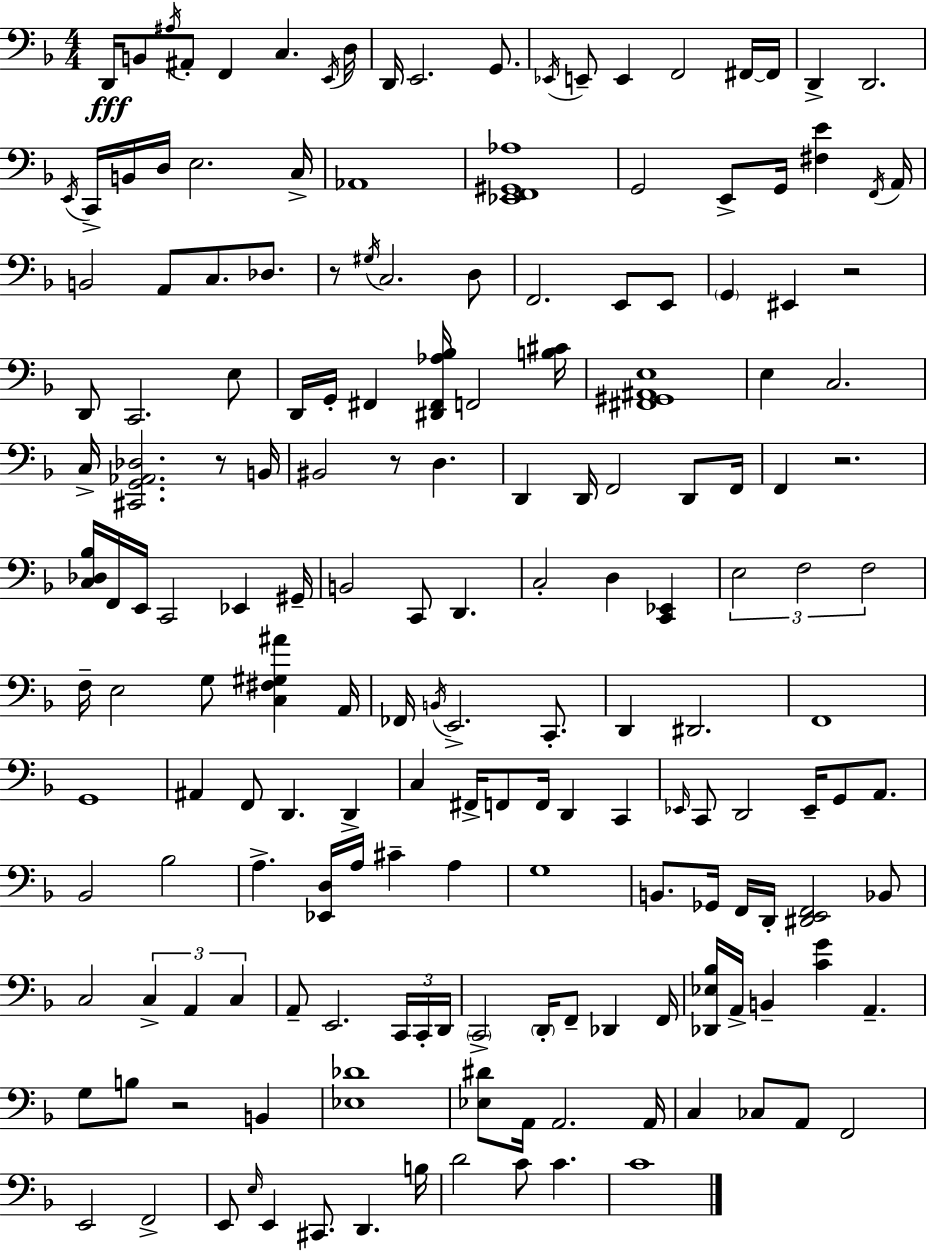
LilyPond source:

{
  \clef bass
  \numericTimeSignature
  \time 4/4
  \key d \minor
  d,16\fff b,8 \acciaccatura { ais16 } ais,8-. f,4 c4. \acciaccatura { e,16 } d16 | d,16 e,2. g,8. | \acciaccatura { ees,16 } e,8-- e,4 f,2 fis,16~ fis,16 | d,4-> d,2. | \break \acciaccatura { e,16 } c,16-> b,16 d16 e2. c16-> | aes,1 | <ees, f, gis, aes>1 | g,2 e,8-> g,16 <fis e'>4 \acciaccatura { f,16 } a,16 | \break b,2 a,8 c8. des8. | r8 \acciaccatura { gis16 } c2. d8 | f,2. e,8 e,8 | \parenthesize g,4 eis,4 r2 | \break d,8 c,2. e8 | d,16 g,16-. fis,4 <dis, fis, aes bes>16 f,2 <b cis'>16 | <fis, gis, ais, e>1 | e4 c2. | \break c16-> <cis, g, aes, des>2. r8 b,16 | bis,2 r8 d4. | d,4 d,16 f,2 d,8 f,16 | f,4 r2. | \break <c des bes>16 f,16 e,16 c,2 ees,4 gis,16-- | b,2 c,8 d,4. | c2-. d4 <c, ees,>4 | \tuplet 3/2 { e2 f2 f2 } | \break f16-- e2 g8 <c fis gis ais'>4 a,16 | fes,16 \acciaccatura { b,16 } e,2.-> c,8.-. | d,4 dis,2. | f,1 | \break g,1 | ais,4 f,8 d,4. d,4-> | c4 fis,16-> f,8 f,16 d,4 c,4 | \grace { ees,16 } c,8 d,2 ees,16-- g,8 a,8. | \break bes,2 bes2 | a4.-> <ees, d>16 a16 cis'4-- a4 | g1 | b,8. ges,16 f,16 d,16-. <dis, e, f,>2 bes,8 | \break c2 \tuplet 3/2 { c4-> a,4 c4 } | a,8-- e,2. \tuplet 3/2 { c,16 c,16-. d,16 } | \parenthesize c,2-> \parenthesize d,16-. f,8-- des,4 f,16 | <des, ees bes>16 a,16-> b,4-- <c' g'>4 a,4.-- | \break g8 b8 r2 b,4 | <ees des'>1 | <ees dis'>8 a,16 a,2. a,16 | c4 ces8 a,8 f,2 | \break e,2 f,2-> | e,8 \grace { e16 } e,4 cis,8. d,4. b16 | d'2 c'8 c'4. | c'1 | \break \bar "|."
}